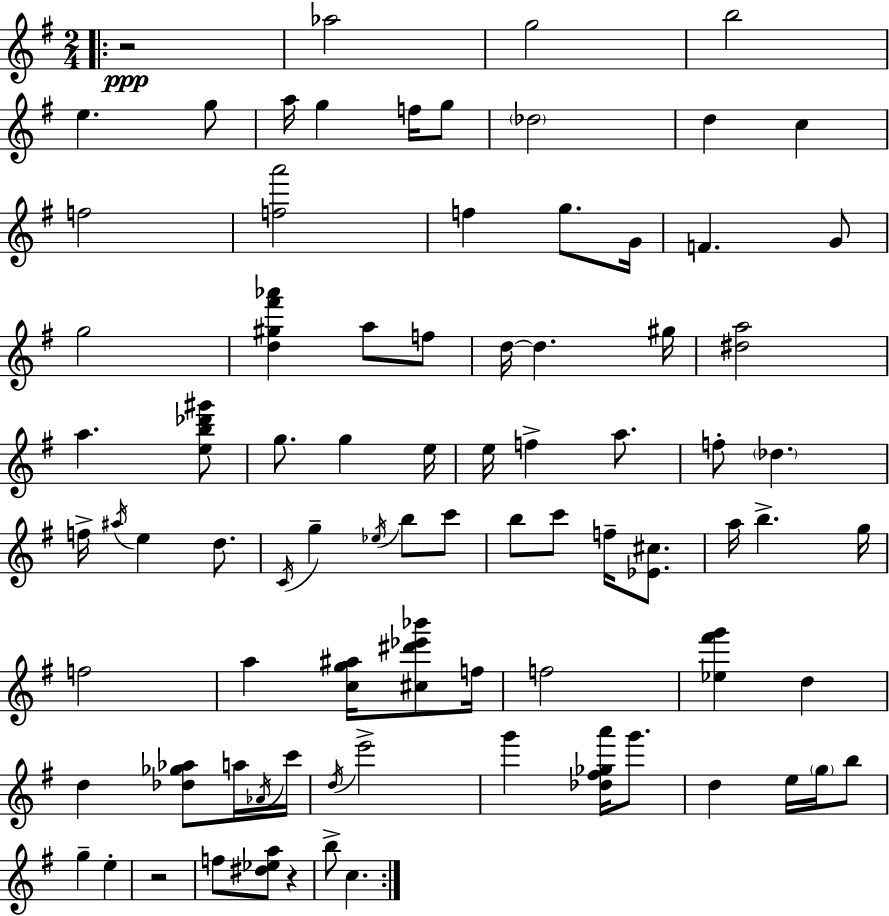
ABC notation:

X:1
T:
M:2/4
L:1/8
K:Em
|: !ppp!z4 | _a4 | g4 | b4 |
e3 g | a/2 g2 =f/2 g | _d4 | d2 c2 |
=f4 | [=fa']4 | =f2 g3/2 G/2 | =F3 G |
g4 | [d^gf'_a']2 =a =f | d/2- d3 ^g/2 | [^da]4 |
a3 [eb_d'^g'] | g3/2 g2 e/2 | e/2 !accent!=f2 a3/2 | .=f _d3 |
!accent!=f/2 {/^a/2} e2 d3/2 | {/C/2} !tenuto!g2 {/_e/2} b c' | b c' !tenuto!=f/2 [_E^c]3/2 | a/2 !accent!b3 g/2 |
=f4 | a2 [cg^a]/2 [^c^d'_e'_b'] =f/2 | =f4 | [_ef'g']2 d2 |
d2 [_d_g_a] =a/2 {/_A/2} c'/2 | {/d/2} !accent!e'4 | g'2 [_df_ga']/2 =g'3/2 | d2 e/2 g/2 b |
!tenuto!g2 .e2 | z4 | =f [^d_ea] z2 | !accent!b c3 :|